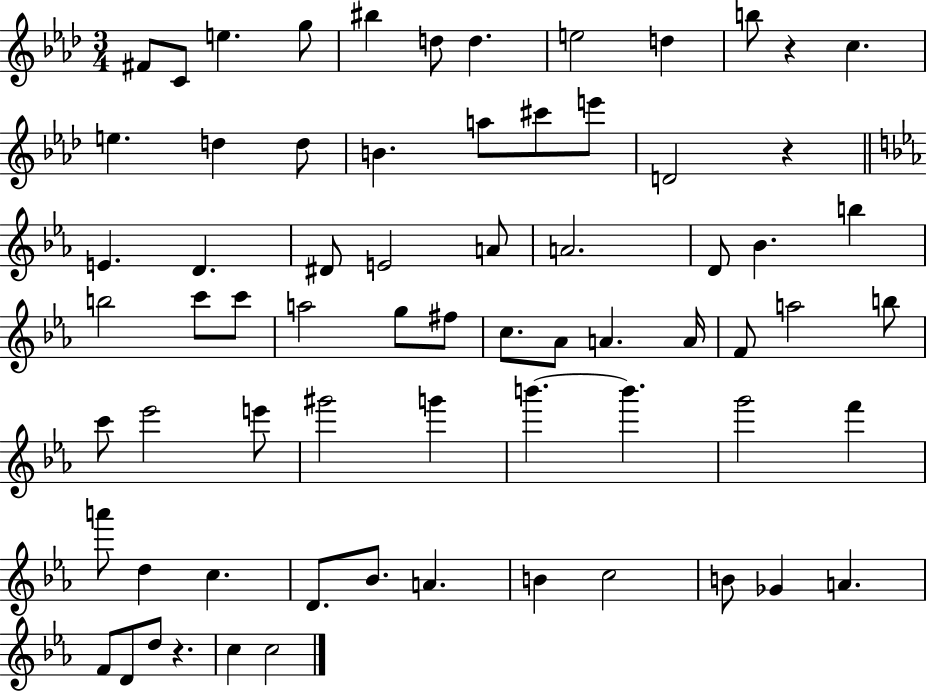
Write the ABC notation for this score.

X:1
T:
M:3/4
L:1/8
K:Ab
^F C =e3 g | ^b2 =d =d3 | =e4 =d2 | =b z2 c3 |
=e3 =d2 =d | =B3 =a ^c' =e' | =D4 z2 ||
K:Cm
=E3 D3 | ^D =E4 =A | =A6 | D B3 =b2 |
=b4 c' c' | =a4 g ^f | c3/2 A =A3 =A/2 | F =a4 =b |
c' e'4 =e' | ^g'4 =g'2 | =b'3- =b'3 | g'4 f'2 |
=a' d2 c3 | D3/2 B3/2 =A3 | =B2 c4 | =B _G2 =A3 |
F D d z3 | c2 c4 |]